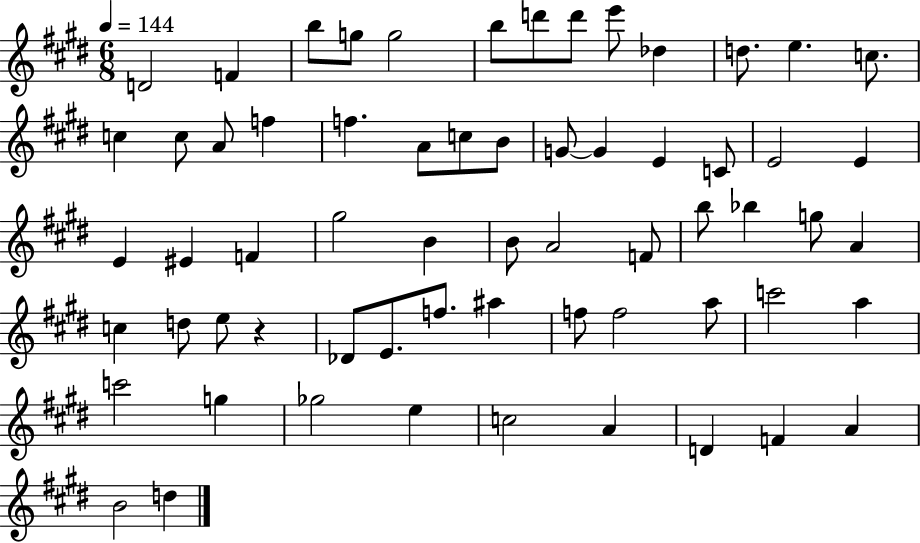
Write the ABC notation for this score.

X:1
T:
M:6/8
L:1/8
Q:1/4=144
K:E
=D4 =F2 | b =g =g4 | b =d' =d' e' _d2 | =d3/2 e3 =c3/2 |
=c2 =c A =f2 | =f3 A =c B | =G- =G2 E2 =C | E4 E2 |
E2 ^E2 =F2 | g4 B2 | B A4 =F | b _b2 =g A2 |
=c2 =d e z2 | _D E3/2 =f3/2 ^a2 | =f =f4 a | =c'4 a2 |
=c'4 =g2 | _g4 e2 | =c4 A2 | =D2 =F2 A2 |
B4 =d2 |]